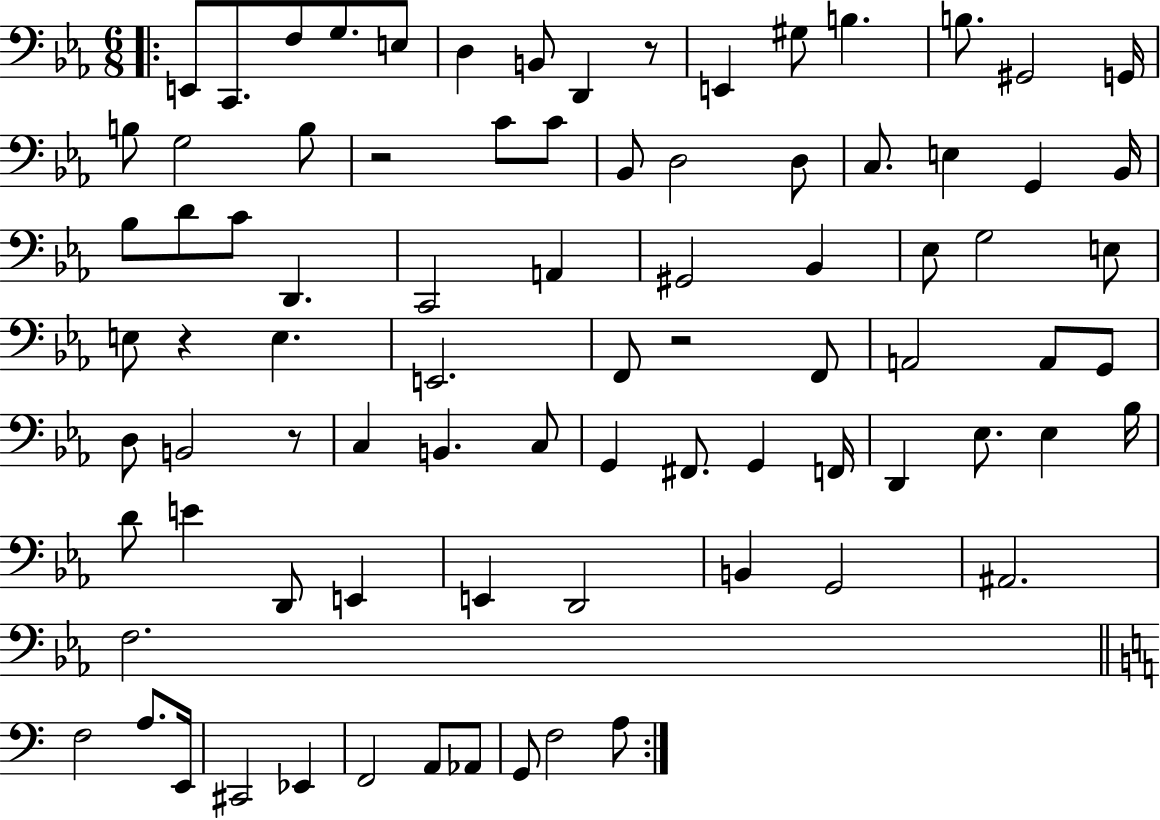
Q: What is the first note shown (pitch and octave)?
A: E2